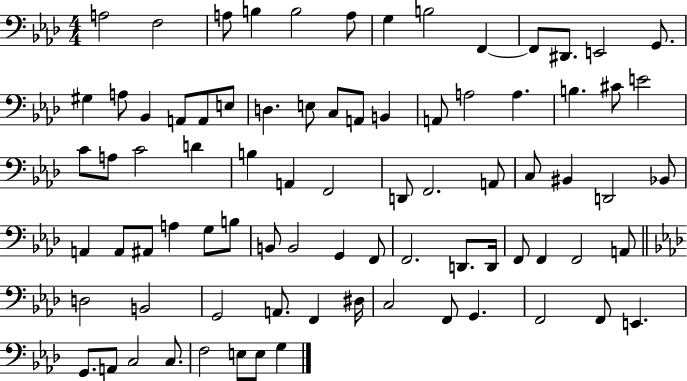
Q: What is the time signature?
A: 4/4